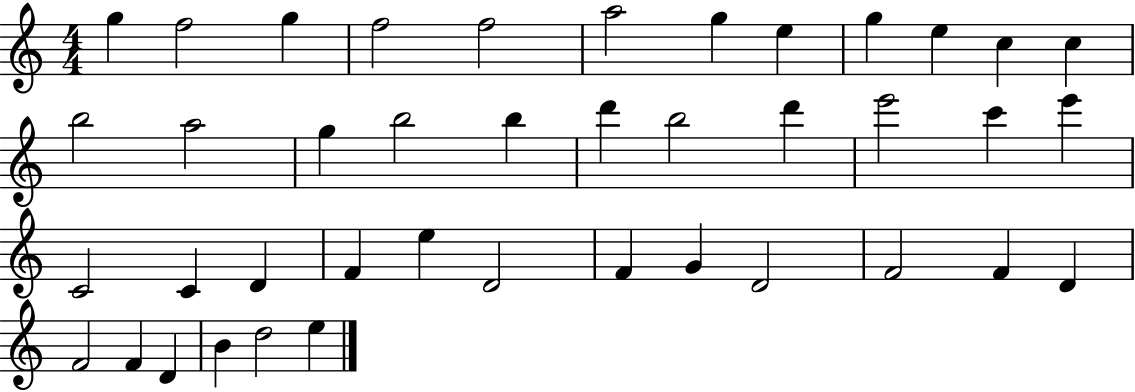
X:1
T:
M:4/4
L:1/8
K:C
g2 f4 g2 | f4 f4 | a4 g2 e2 | g2 e2 c2 c2 |
b4 a4 | g2 b4 b2 | d'2 b4 d'2 | e'4 c'2 e'2 |
C4 C2 D2 | F2 e2 D4 | F2 G2 D4 | F4 F2 D2 |
F4 F2 D2 | B2 d4 e2 |]